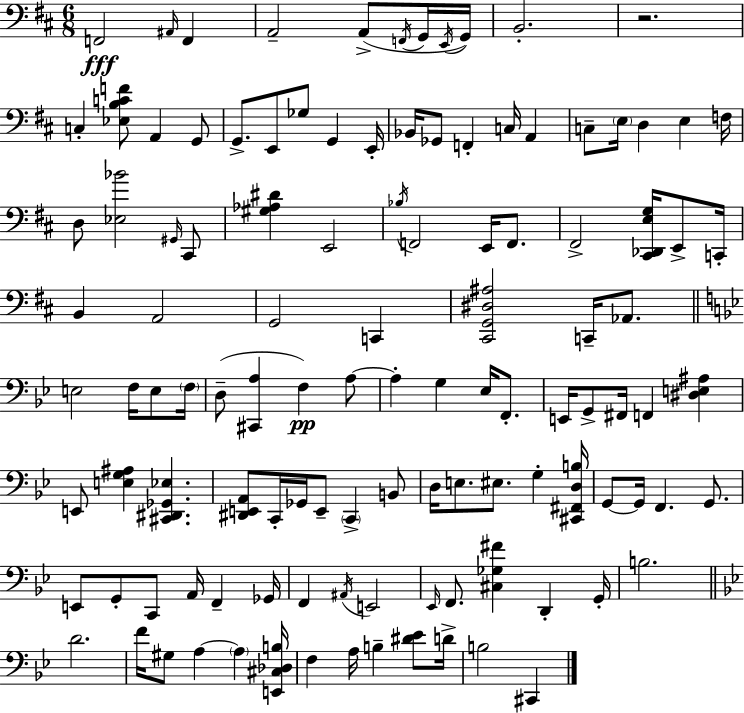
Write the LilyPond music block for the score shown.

{
  \clef bass
  \numericTimeSignature
  \time 6/8
  \key d \major
  f,2\fff \grace { ais,16 } f,4 | a,2-- a,8->( \acciaccatura { f,16 } g,16 \acciaccatura { e,16 } g,16) | b,2.-. | r2. | \break c4-. <ees b c' f'>8 a,4 g,8 | g,8.-> e,8 ges8 g,4 e,16-. | bes,16 ges,8 f,4-. c16 a,4 | c8-- \parenthesize e16 d4 e4 f16 | \break d8 <ees bes'>2 \grace { gis,16 } cis,8 | <gis aes dis'>4 e,2 | \acciaccatura { bes16 } f,2 e,16 f,8. | fis,2-> <cis, des, e g>16 e,8-> c,16-. | \break b,4 a,2 | g,2 c,4 | <cis, g, dis ais>2 c,16-- aes,8. | \bar "||" \break \key g \minor e2 f16 e8 \parenthesize f16 | d8--( <cis, a>4 f4\pp) a8~ | a4-. g4 ees16 f,8.-. | e,16 g,8-> fis,16 f,4 <dis e ais>4 | \break e,8 <e g ais>4 <cis, dis, ges, ees>4. | <dis, e, a,>8 c,16-. ges,16 e,8-- \parenthesize c,4-> b,8 | d16 e8. eis8. g4-. <cis, fis, d b>16 | g,8~ g,16 f,4. g,8. | \break e,8 g,8-. c,8 a,16 f,4-- ges,16 | f,4 \acciaccatura { ais,16 } e,2 | \grace { ees,16 } f,8. <cis ges fis'>4 d,4-. g,16-. | b2. | \break \bar "||" \break \key g \minor d'2. | f'16 gis8 a4~ \parenthesize a4 <e, cis des b>16 | f4 a16 b4-- <dis' ees'>8 d'16-> | b2 cis,4 | \break \bar "|."
}